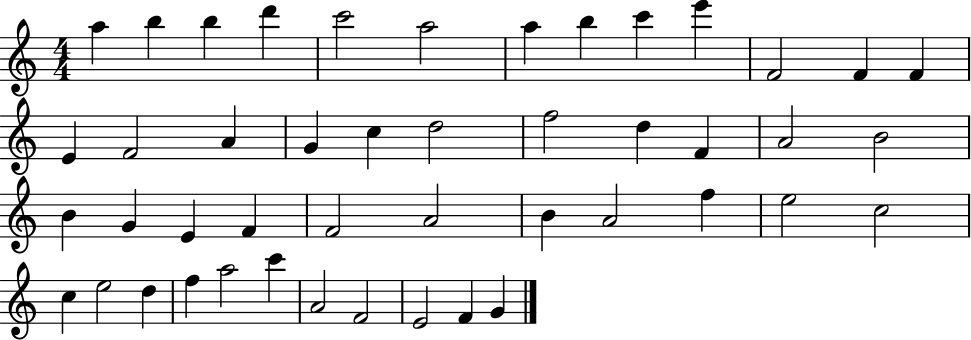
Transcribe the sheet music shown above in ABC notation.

X:1
T:
M:4/4
L:1/8
K:C
a2 b2 b2 d'2 | c'4 a4 | a2 b2 c'2 e'2 | F4 F2 F2 |
E2 F4 A2 | G2 c2 d4 | f4 d2 F2 | A4 B4 |
B2 G2 E2 F2 | F4 A4 | B2 A4 f2 | e4 c4 |
c2 e4 d2 | f2 a4 c'2 | A4 F4 | E4 F2 G2 |]